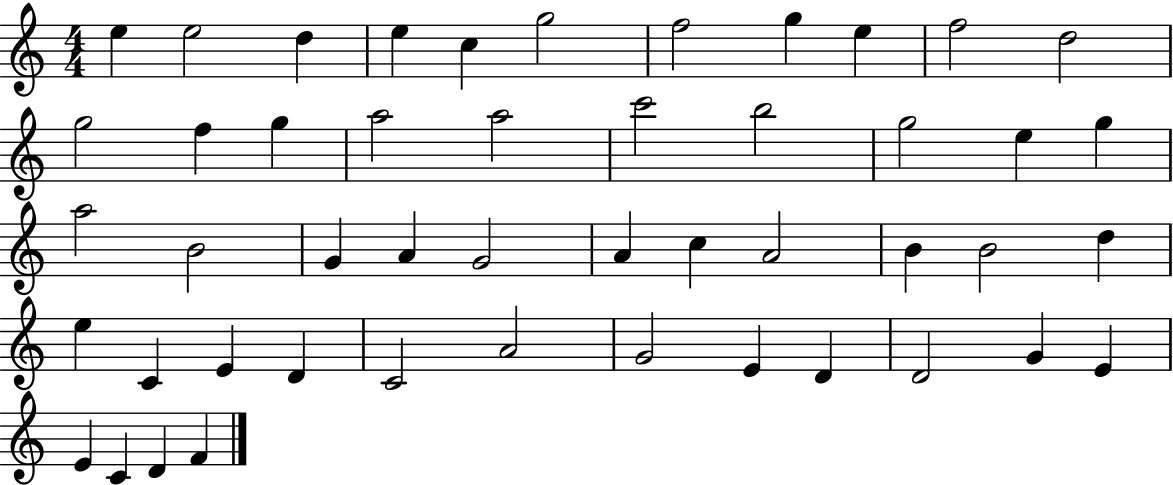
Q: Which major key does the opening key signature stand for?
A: C major